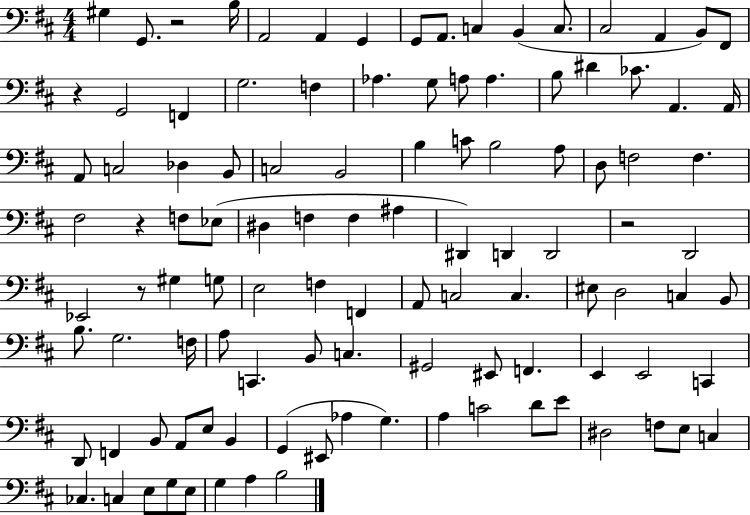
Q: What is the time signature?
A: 4/4